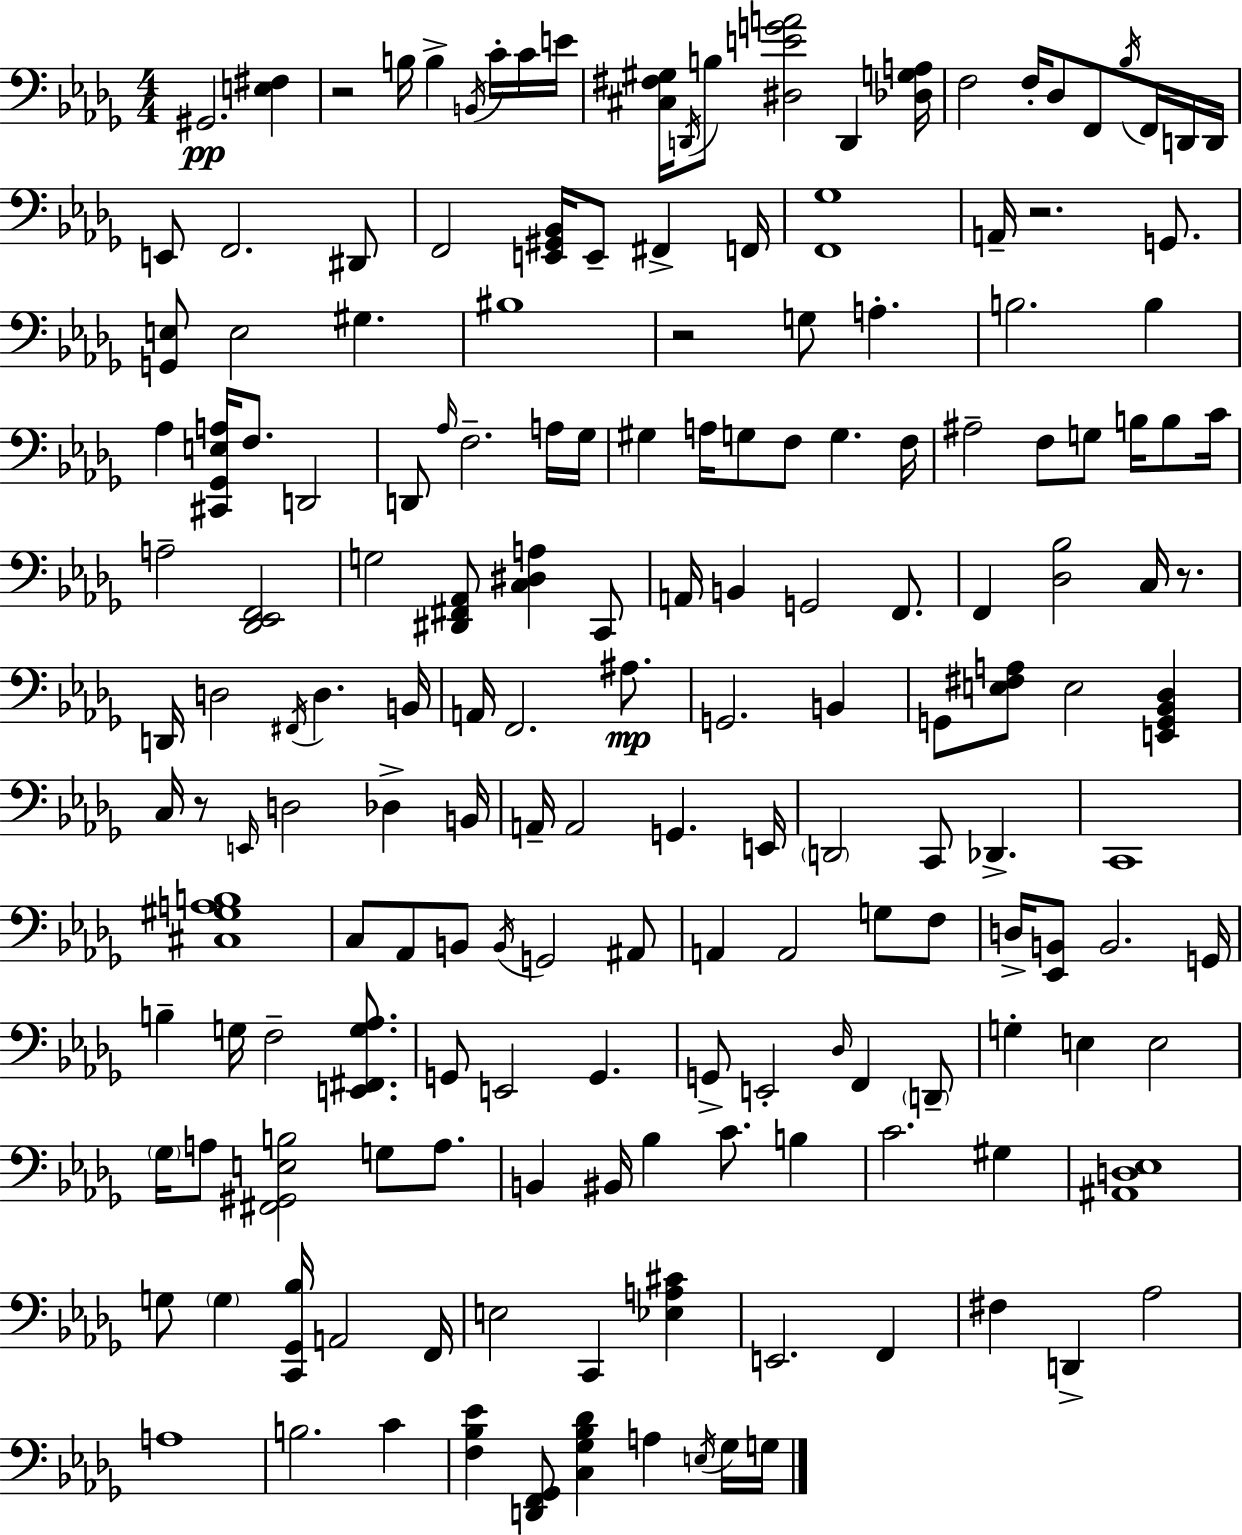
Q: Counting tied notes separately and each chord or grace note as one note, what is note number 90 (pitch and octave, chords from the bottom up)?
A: C3